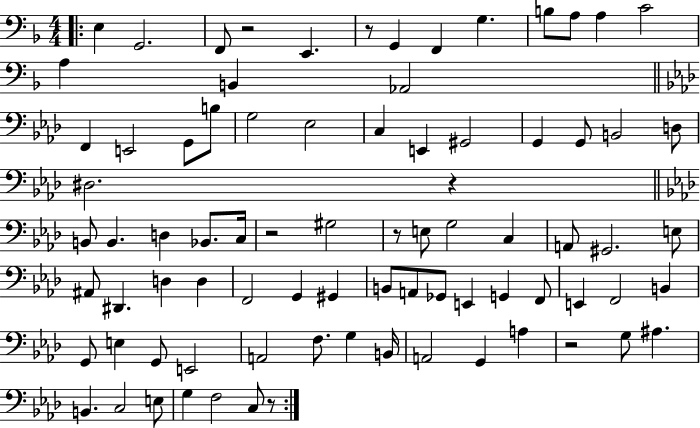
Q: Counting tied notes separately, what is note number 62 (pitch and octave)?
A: F3